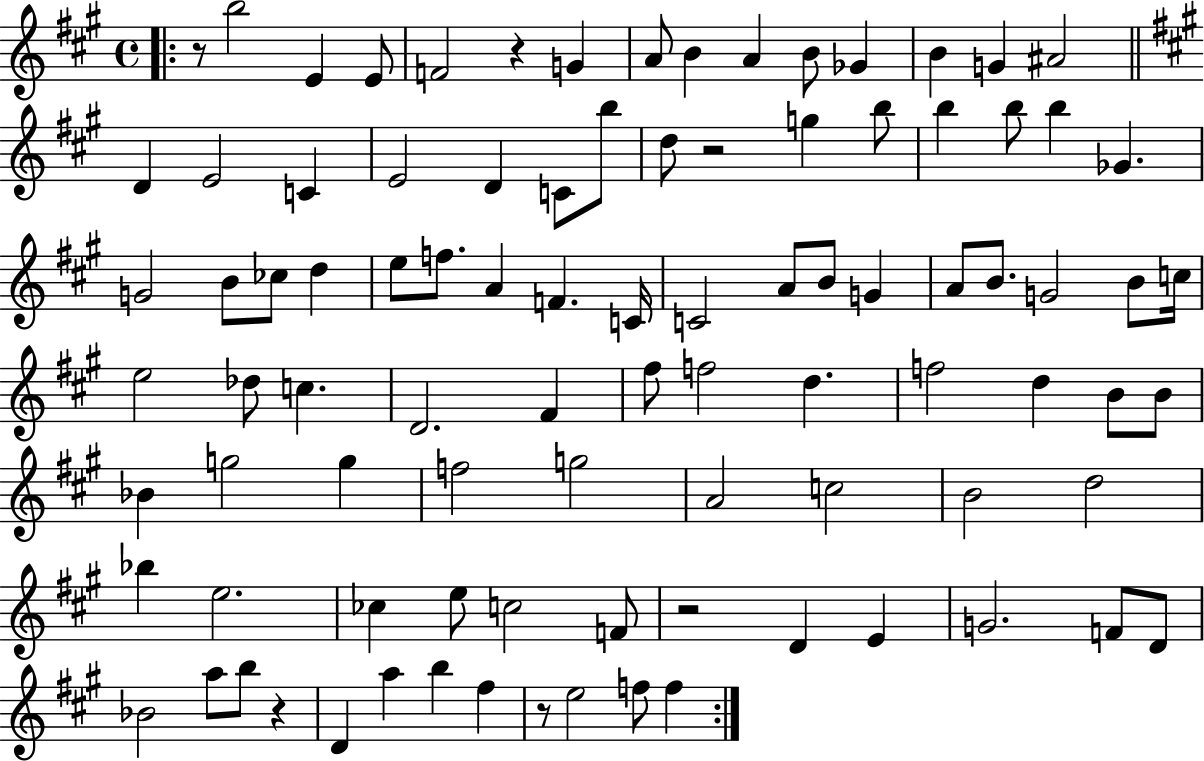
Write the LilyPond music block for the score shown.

{
  \clef treble
  \time 4/4
  \defaultTimeSignature
  \key a \major
  \repeat volta 2 { \bar ".|:" r8 b''2 e'4 e'8 | f'2 r4 g'4 | a'8 b'4 a'4 b'8 ges'4 | b'4 g'4 ais'2 | \break \bar "||" \break \key a \major d'4 e'2 c'4 | e'2 d'4 c'8 b''8 | d''8 r2 g''4 b''8 | b''4 b''8 b''4 ges'4. | \break g'2 b'8 ces''8 d''4 | e''8 f''8. a'4 f'4. c'16 | c'2 a'8 b'8 g'4 | a'8 b'8. g'2 b'8 c''16 | \break e''2 des''8 c''4. | d'2. fis'4 | fis''8 f''2 d''4. | f''2 d''4 b'8 b'8 | \break bes'4 g''2 g''4 | f''2 g''2 | a'2 c''2 | b'2 d''2 | \break bes''4 e''2. | ces''4 e''8 c''2 f'8 | r2 d'4 e'4 | g'2. f'8 d'8 | \break bes'2 a''8 b''8 r4 | d'4 a''4 b''4 fis''4 | r8 e''2 f''8 f''4 | }
}